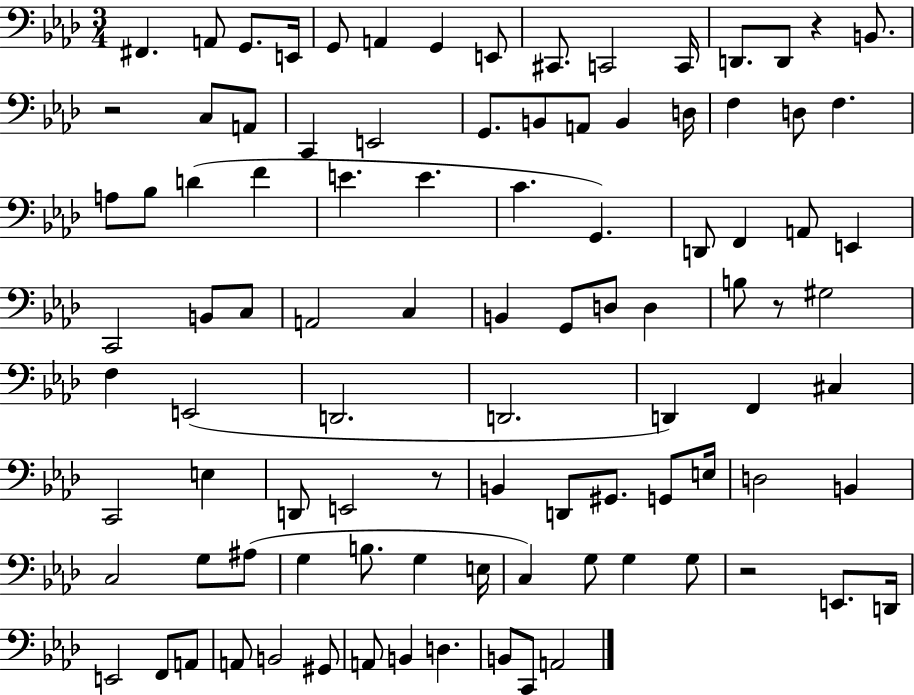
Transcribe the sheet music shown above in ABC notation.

X:1
T:
M:3/4
L:1/8
K:Ab clef=bass
^F,,3 =A,, G,,3/2 =E,,/2 | G,, =A,,2 G,,2 =E,, | ^C,,3/2 =C,,4 =C,,/2 | =D,,3/2 =D,, z2 =B,,3/2 |
z4 C, =A,, | C,,2 =E,,4 | G,,3/2 =B,, =A,, =B,,2 =D,/2 | F,2 =D, F,3 |
=A, B, (=D2 F2 | =E3 =E3 | C3 G,,3) | =D,, F,,2 =A,, =E,,2 |
C,,4 =B,, C, | =A,,4 C,2 | =B,,2 G,, =D, =D,2 | =B, z ^G,4 |
F,2 (=E,,4 | =D,,6 | =D,,6 | =D,,2) F,,2 ^C,2 |
C,,4 =E,2 | =D,, =E,,4 z | =B,,2 =D,, ^G,,3/2 =G,, =E,/2 | =D,4 =B,,2 |
C,4 G, (^A, | G,2 =B,3/2 G,2 =E,/2 | C,2) G, G,2 G, | z4 =E,,3/2 =D,,/2 |
=E,,4 F,, =A,, | =A,, =B,,4 ^G,, | =A,, =B,,2 =D,3 | =B,, C,, =A,,4 |]